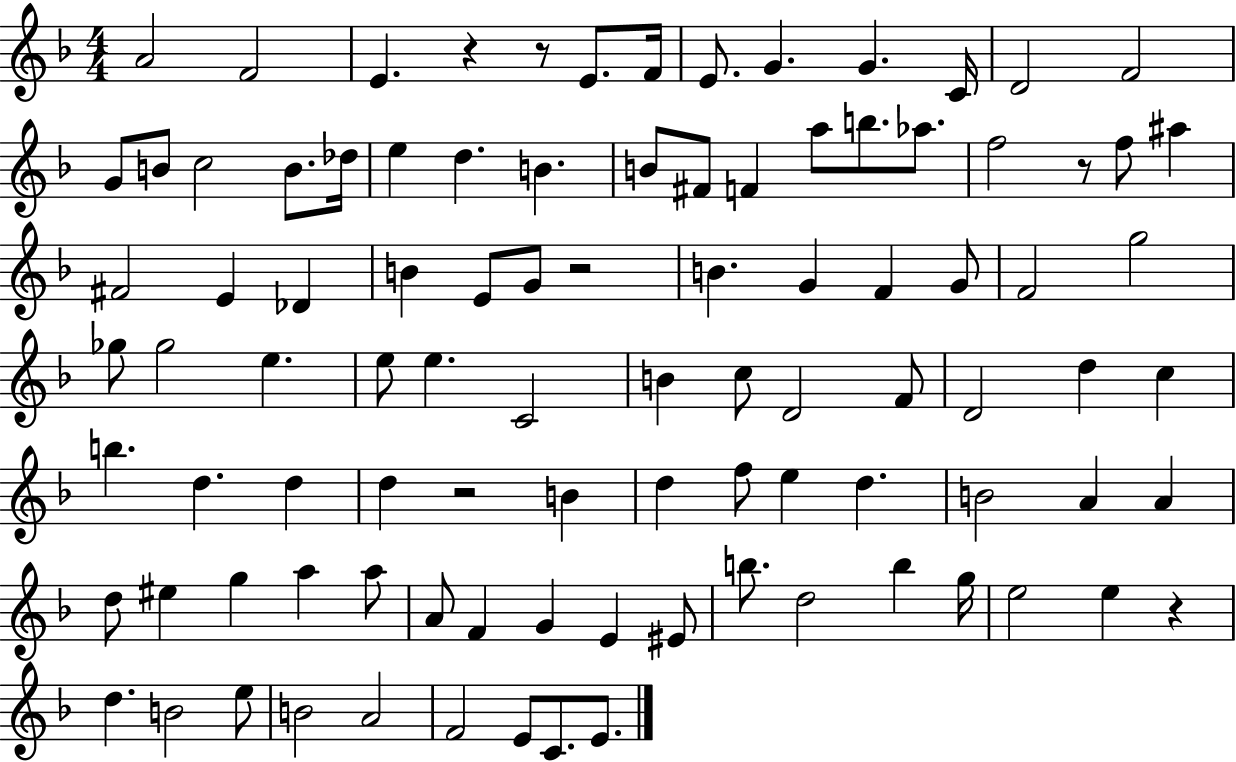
X:1
T:
M:4/4
L:1/8
K:F
A4 F4 | E3 z2 z E3/2 F/2 | E3/2 G3 G3 C/2 | D4 F4 |
G =B c4 =B3/2 _d/2 | e2 d3 =B3 | =B ^F =F2 a =b3/2 _a3/2 | f4 z f ^a2 |
^F4 E2 _D2 | =B2 E G z4 | =B3 G2 F2 G | F4 g4 |
_g _g4 e3 | e e3 C4 | =B2 c D4 F | D4 d2 c2 |
=b3 d3 d2 | d2 z4 =B2 | d2 f e2 d3 | =B4 A2 A2 |
d ^e2 g2 a2 a | A F2 G2 E2 ^E | =b3/2 d4 =b2 g/2 | e4 e2 z2 |
d3 =B4 e | =B4 A4 | F4 E C3/2 E3/2 |]